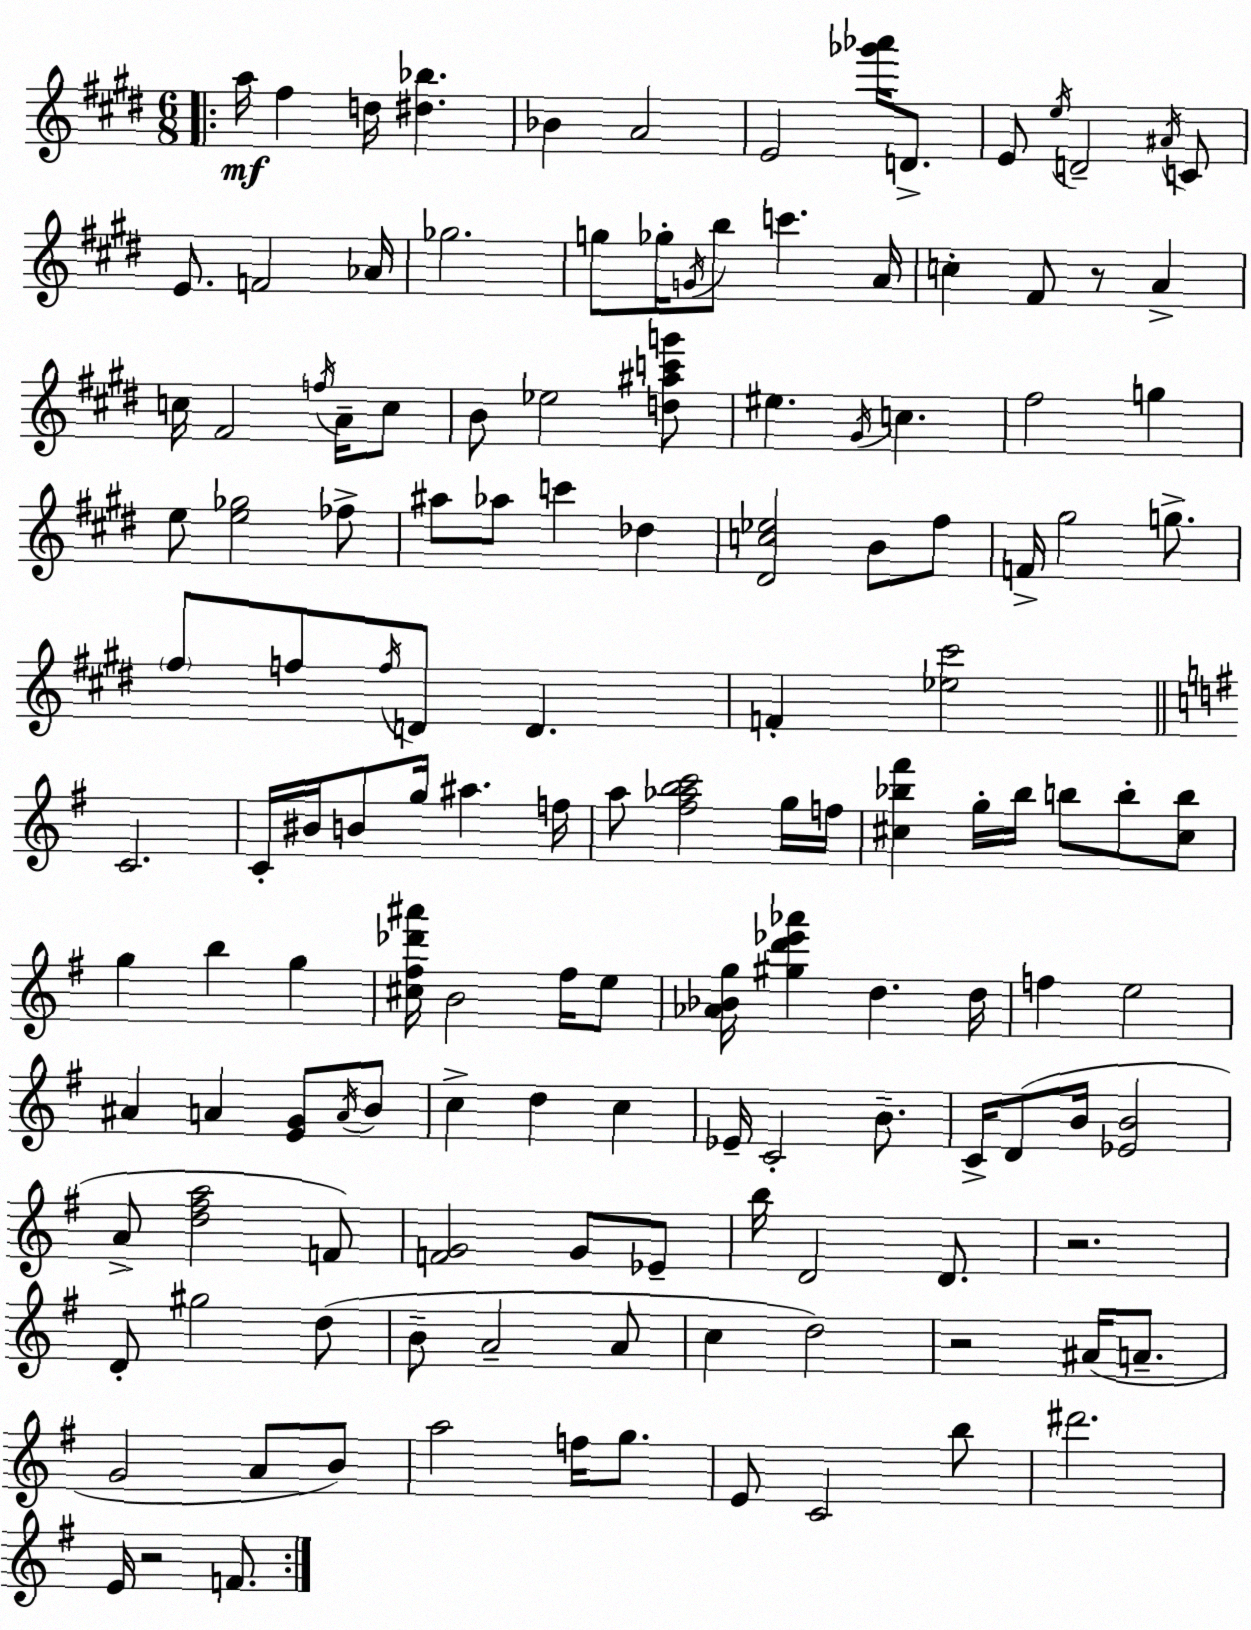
X:1
T:
M:6/8
L:1/8
K:E
|: !mf!a/2 f2 =d/2 [^d_b]3 | _B2 A4 | E4 [_g'_a']/2 !accent!=D3/2 | E {/e/2} !tenuto!=D4 {/^A/2} =C |
E3/2 =F4 _A/2 | _g6 | =g ._g/2 {/=G/2} b =c'3 A/2 | .=c2 F z !accent!A2 |
=c/2 F4 {/=f/2} !tenuto!A/2 =c | B _e4 [=d^a=c'=g'] | ^e3 {/G/2} =c3 | f4 =g2 |
e [e_g]4 !accent!_f | ^a _a =c'2 _d2 | [D=c_e]4 B f | !accent!=F/2 g4 !accent!=g3/2 |
f =f {/=f/2} =D =D3 | .=F2 [_ec']4 ||
K:G
C6 | .C/2 ^B/2 =B g/2 ^a3 =f/2 | a [f_abc']4 g/2 =f/2 | [^c_bf']2 .g/2 _b/2 =b .=b [^c=b] |
g2 b2 g2 | [^cf_d'^a']/2 B4 f/2 e | [_A_Bg]/2 [^gd'_e'_a']2 d3 d/2 | =f2 e4 |
^A2 =A2 [EG] {/=A/2} B | !accent!c2 d2 c2 | !tenuto!_E/2 .C4 !tenuto!B3/2 | !accent!C/2 (D B/2 [_EB]4 |
!accent!A [dfa]4 =F) | [=FG]4 G !tenuto!_E | b/2 D4 D3/2 | z6 |
.D ^g4 (d | !tenuto!B !tenuto!A4 A | c2 d4) | z4 (^A/2 !tenuto!=A3/2 |
G4 A B) | a4 =f/2 g3/2 | E C4 b | ^d'6 |
E/2 z4 =F3/2 :|